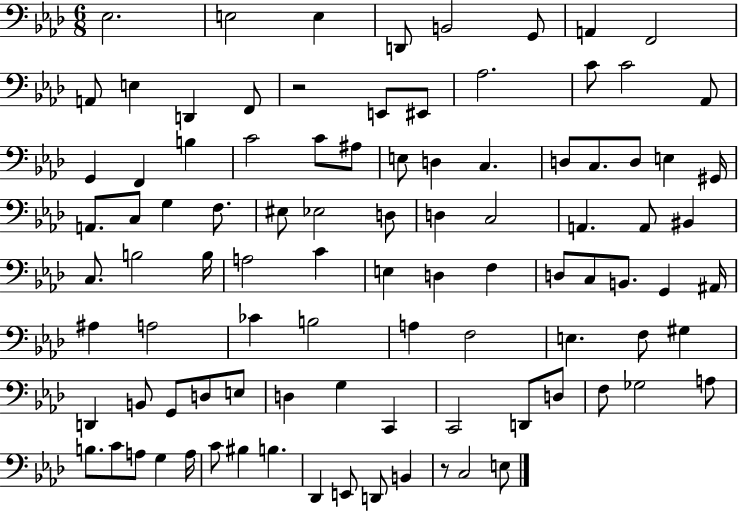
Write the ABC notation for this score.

X:1
T:
M:6/8
L:1/8
K:Ab clef=bass
E,6 | =E,4 =E,2 | =D,, =B,,4 G,, | =A,,2 F,,4 |
=A,, =E,2 =D,,2 F,, | z4 =E,, ^E,, | A,6 | C C4 A,, |
G,,2 F,,2 =B,2 | C4 C ^A, | =E, =D,2 C,3 | =D, C,3/2 =D, =E,2 ^G,,/2 |
=A,,3/2 C, G,2 F,3/2 | ^E, _E,4 =D, | =D,2 C,4 | =A,,3 =A,, ^B,,2 |
C,3/2 =B,4 =B,/2 | =A,4 C2 | =E,2 =D,2 F,2 | =D, C, =B,,3/2 G,,2 ^A,,/2 |
^A,2 =A,4 | _C2 =B,4 | =A,2 F,4 | =E,3 F, ^G,2 |
=D,,2 =B,, G,, =D, =E, | =D,2 G,2 C,,2 | C,,4 =D,, =D, | F, _G,4 =A, |
=B,3/2 C =A, G,2 =A,/2 | C ^B,2 =B,3 | D,,2 =E,, =D,, =B,,2 | z C,4 =E, |]